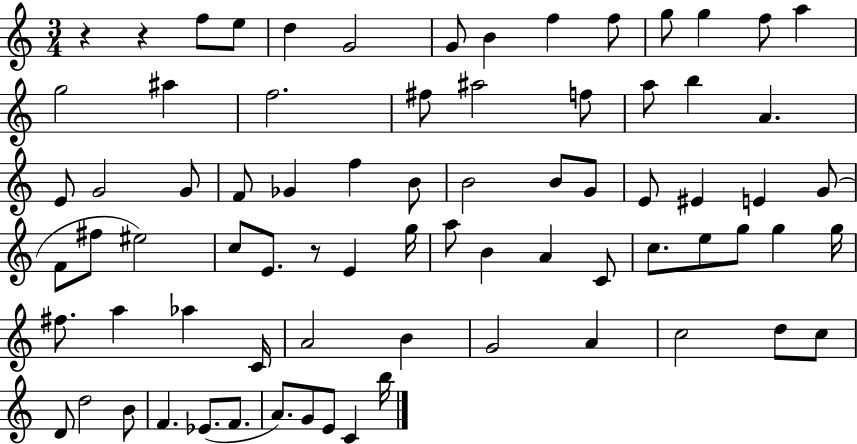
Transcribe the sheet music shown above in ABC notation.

X:1
T:
M:3/4
L:1/8
K:C
z2 z2 f e | d2 G4 | G B2 f2 f | g g2 f a2 |
g4 ^a2 | f6 | ^f ^a4 =f | a b2 A3 |
E G4 G | F _G2 f2 B | B4 B G | E ^E2 =E2 (G |
F ^f ^e4) | c E3/2 z E2 g/2 | a B2 A2 C | c3/2 e g g2 g/2 |
^f3/2 a2 _a2 C/2 | A4 B2 | G4 A2 | c4 d c |
D d4 B | F3 (_E3/2 F3/2 | A3/2) G E C2 b/2 |]